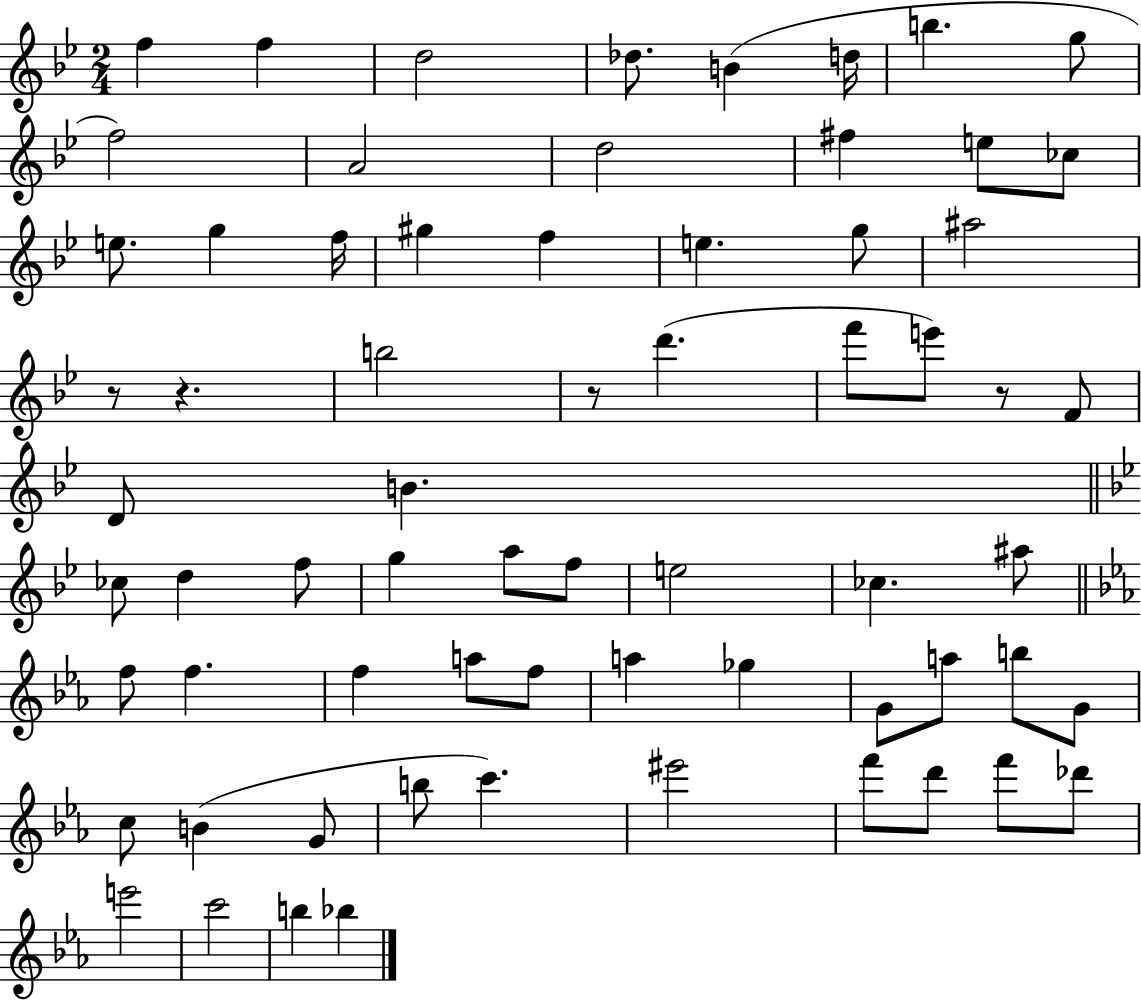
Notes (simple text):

F5/q F5/q D5/h Db5/e. B4/q D5/s B5/q. G5/e F5/h A4/h D5/h F#5/q E5/e Cb5/e E5/e. G5/q F5/s G#5/q F5/q E5/q. G5/e A#5/h R/e R/q. B5/h R/e D6/q. F6/e E6/e R/e F4/e D4/e B4/q. Cb5/e D5/q F5/e G5/q A5/e F5/e E5/h Cb5/q. A#5/e F5/e F5/q. F5/q A5/e F5/e A5/q Gb5/q G4/e A5/e B5/e G4/e C5/e B4/q G4/e B5/e C6/q. E#6/h F6/e D6/e F6/e Db6/e E6/h C6/h B5/q Bb5/q